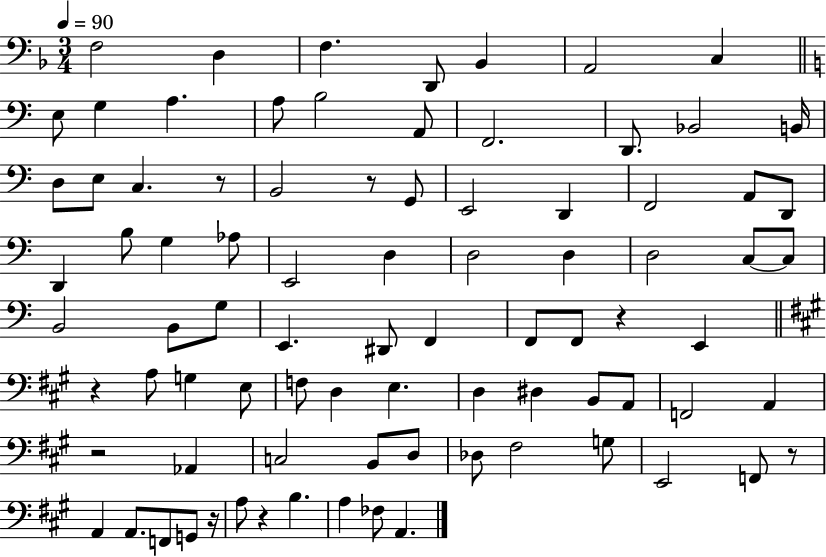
{
  \clef bass
  \numericTimeSignature
  \time 3/4
  \key f \major
  \tempo 4 = 90
  f2 d4 | f4. d,8 bes,4 | a,2 c4 | \bar "||" \break \key c \major e8 g4 a4. | a8 b2 a,8 | f,2. | d,8. bes,2 b,16 | \break d8 e8 c4. r8 | b,2 r8 g,8 | e,2 d,4 | f,2 a,8 d,8 | \break d,4 b8 g4 aes8 | e,2 d4 | d2 d4 | d2 c8~ c8 | \break b,2 b,8 g8 | e,4. dis,8 f,4 | f,8 f,8 r4 e,4 | \bar "||" \break \key a \major r4 a8 g4 e8 | f8 d4 e4. | d4 dis4 b,8 a,8 | f,2 a,4 | \break r2 aes,4 | c2 b,8 d8 | des8 fis2 g8 | e,2 f,8 r8 | \break a,4 a,8. f,8 g,8 r16 | a8 r4 b4. | a4 fes8 a,4. | \bar "|."
}